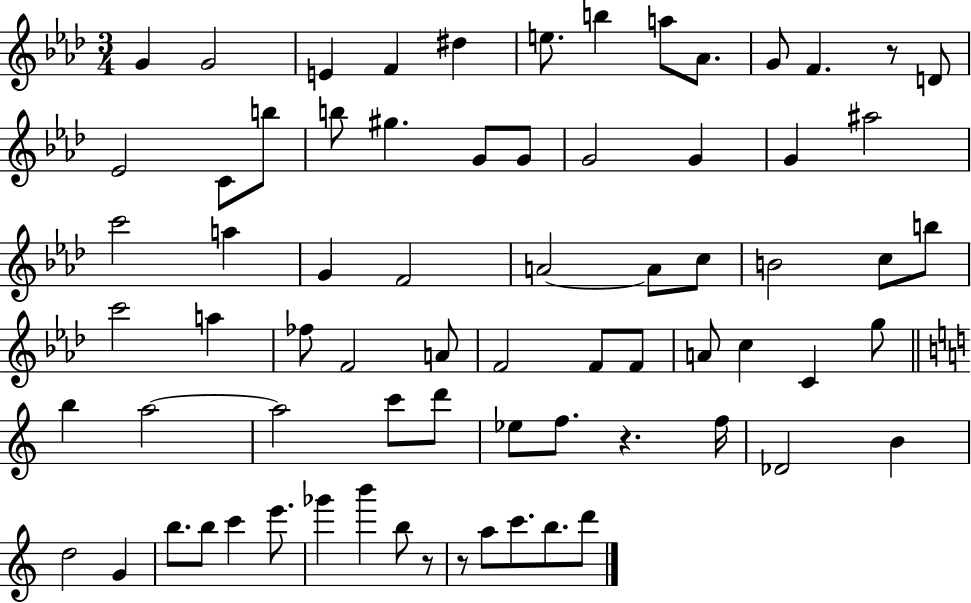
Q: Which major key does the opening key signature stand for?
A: Ab major